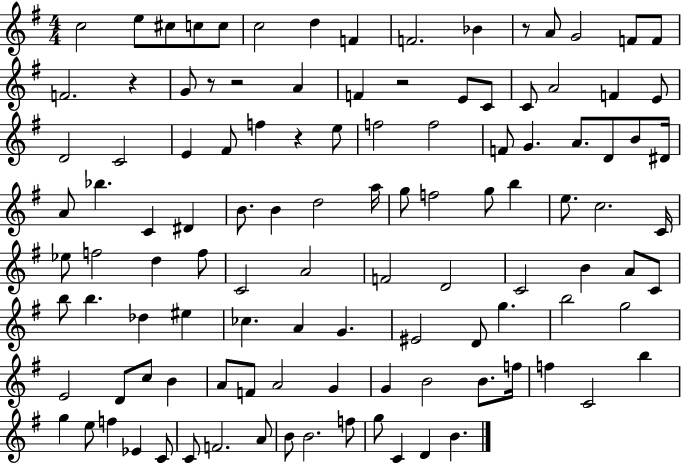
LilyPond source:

{
  \clef treble
  \numericTimeSignature
  \time 4/4
  \key g \major
  c''2 e''8 cis''8 c''8 c''8 | c''2 d''4 f'4 | f'2. bes'4 | r8 a'8 g'2 f'8 f'8 | \break f'2. r4 | g'8 r8 r2 a'4 | f'4 r2 e'8 c'8 | c'8 a'2 f'4 e'8 | \break d'2 c'2 | e'4 fis'8 f''4 r4 e''8 | f''2 f''2 | f'8 g'4. a'8. d'8 b'8 dis'16 | \break a'8 bes''4. c'4 dis'4 | b'8. b'4 d''2 a''16 | g''8 f''2 g''8 b''4 | e''8. c''2. c'16 | \break ees''8 f''2 d''4 f''8 | c'2 a'2 | f'2 d'2 | c'2 b'4 a'8 c'8 | \break b''8 b''4. des''4 eis''4 | ces''4. a'4 g'4. | eis'2 d'8 g''4. | b''2 g''2 | \break e'2 d'8 c''8 b'4 | a'8 f'8 a'2 g'4 | g'4 b'2 b'8. f''16 | f''4 c'2 b''4 | \break g''4 e''8 f''4 ees'4 c'8 | c'8 f'2. a'8 | b'8 b'2. f''8 | g''8 c'4 d'4 b'4. | \break \bar "|."
}